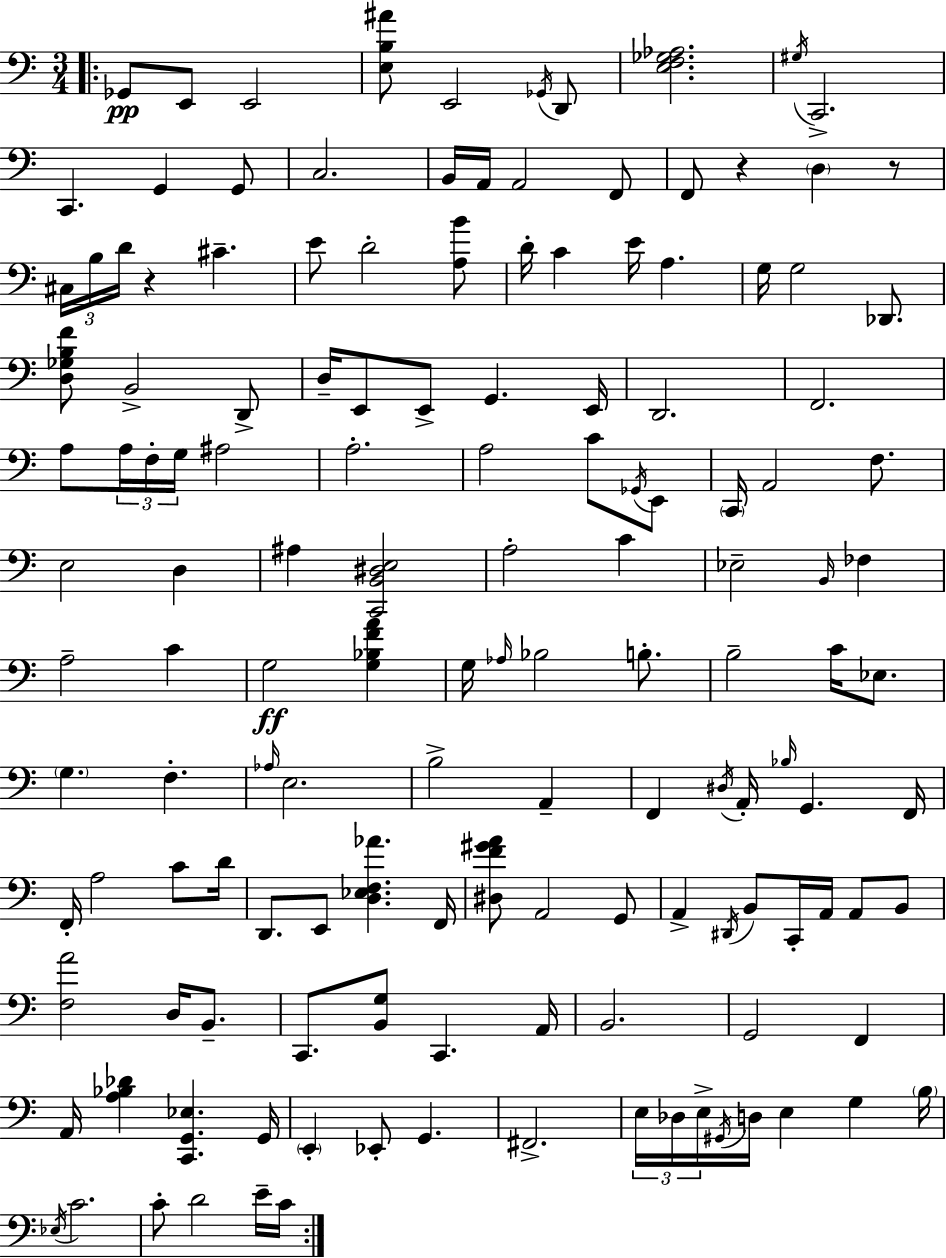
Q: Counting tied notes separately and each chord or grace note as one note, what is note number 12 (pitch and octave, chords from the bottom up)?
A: G2